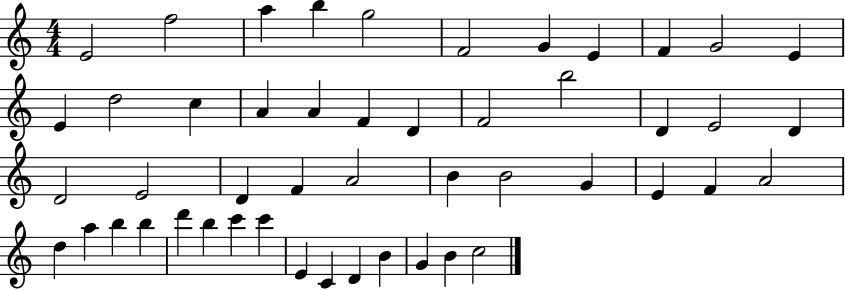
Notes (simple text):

E4/h F5/h A5/q B5/q G5/h F4/h G4/q E4/q F4/q G4/h E4/q E4/q D5/h C5/q A4/q A4/q F4/q D4/q F4/h B5/h D4/q E4/h D4/q D4/h E4/h D4/q F4/q A4/h B4/q B4/h G4/q E4/q F4/q A4/h D5/q A5/q B5/q B5/q D6/q B5/q C6/q C6/q E4/q C4/q D4/q B4/q G4/q B4/q C5/h